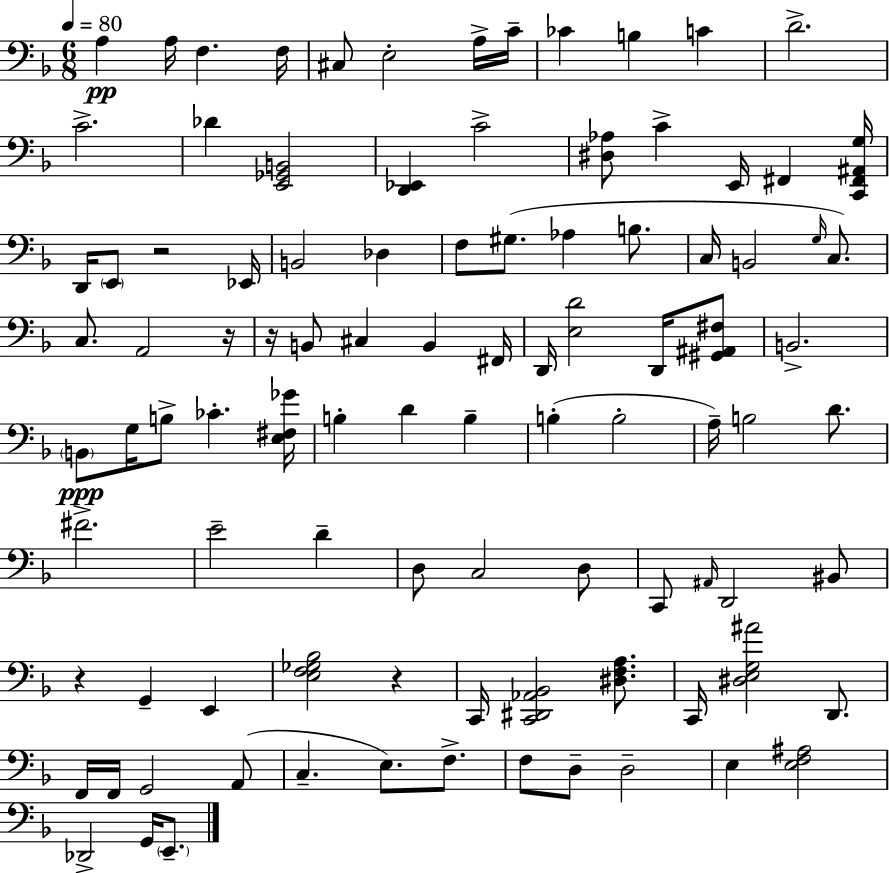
X:1
T:
M:6/8
L:1/8
Q:1/4=80
K:Dm clef=bass
!pp!A,2 A,/2 F,3 F,/2 | ^C, .E,4 !accent!A,/2 !tenuto!=C/2 | _C2 =B,2 =C2 | !accent!D6 |
!accent!C6 | _D2 [E,,_G,,=B,,]4 | [D,,_E,,]2 !accent!C4 | [^D,_A,] !accent!C2 E,,/2 ^F,,2 [C,,^F,,^A,,G,]/2 |
D,,/2 E,, z4 _E,,/2 | =B,,4 _D,2 | F, (^G,3/2 _A,2 =B,3/2 | C,/2 =B,,4 {G,/2} C,3/2) |
C,3/2 A,,4 z/2 | z/2 =B,, ^C,2 =B,,2 ^F,,/2 | D,,/2 [E,D]4 D,,/2 [^G,,^A,,^F,] | !accent!=B,,6 |
!ppp!=B,, G,/2 !accent!=B, ._C3 [E,^F,_G]/2 | .=B,2 D2 !tenuto!=B,2 | (.=B,2 .=B,4 | !tenuto!A,/2) =B,4 D3/2 |
!accent!^F6 | !tenuto!E4 !tenuto!D2 | D, C,4 D, | C,, {^A,,/2} D,,4 ^B,, |
z2 !tenuto!G,,2 E,,2 | [E,F,_G,B,]4 z2 | C,,/2 [C,,^D,,_A,,B,,]4 [^D,F,=A,]3/2 | C,,/2 [^D,E,G,^A]4 =D,,3/2 |
F,,/2 F,,/2 G,,4 (A,, | !tenuto!C,3 E,3/2) !accent!F,3/2 | F, !tenuto!D, !tenuto!D,4 | E,2 [E,F,^A,]4 |
!accent!_D,,4 G,,/2 !tenuto!E,,3/2 |]